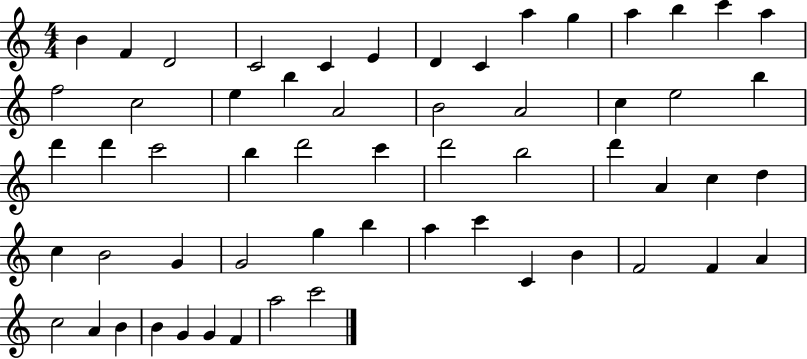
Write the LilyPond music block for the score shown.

{
  \clef treble
  \numericTimeSignature
  \time 4/4
  \key c \major
  b'4 f'4 d'2 | c'2 c'4 e'4 | d'4 c'4 a''4 g''4 | a''4 b''4 c'''4 a''4 | \break f''2 c''2 | e''4 b''4 a'2 | b'2 a'2 | c''4 e''2 b''4 | \break d'''4 d'''4 c'''2 | b''4 d'''2 c'''4 | d'''2 b''2 | d'''4 a'4 c''4 d''4 | \break c''4 b'2 g'4 | g'2 g''4 b''4 | a''4 c'''4 c'4 b'4 | f'2 f'4 a'4 | \break c''2 a'4 b'4 | b'4 g'4 g'4 f'4 | a''2 c'''2 | \bar "|."
}